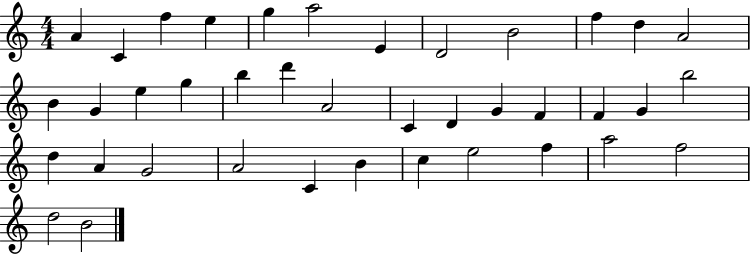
A4/q C4/q F5/q E5/q G5/q A5/h E4/q D4/h B4/h F5/q D5/q A4/h B4/q G4/q E5/q G5/q B5/q D6/q A4/h C4/q D4/q G4/q F4/q F4/q G4/q B5/h D5/q A4/q G4/h A4/h C4/q B4/q C5/q E5/h F5/q A5/h F5/h D5/h B4/h